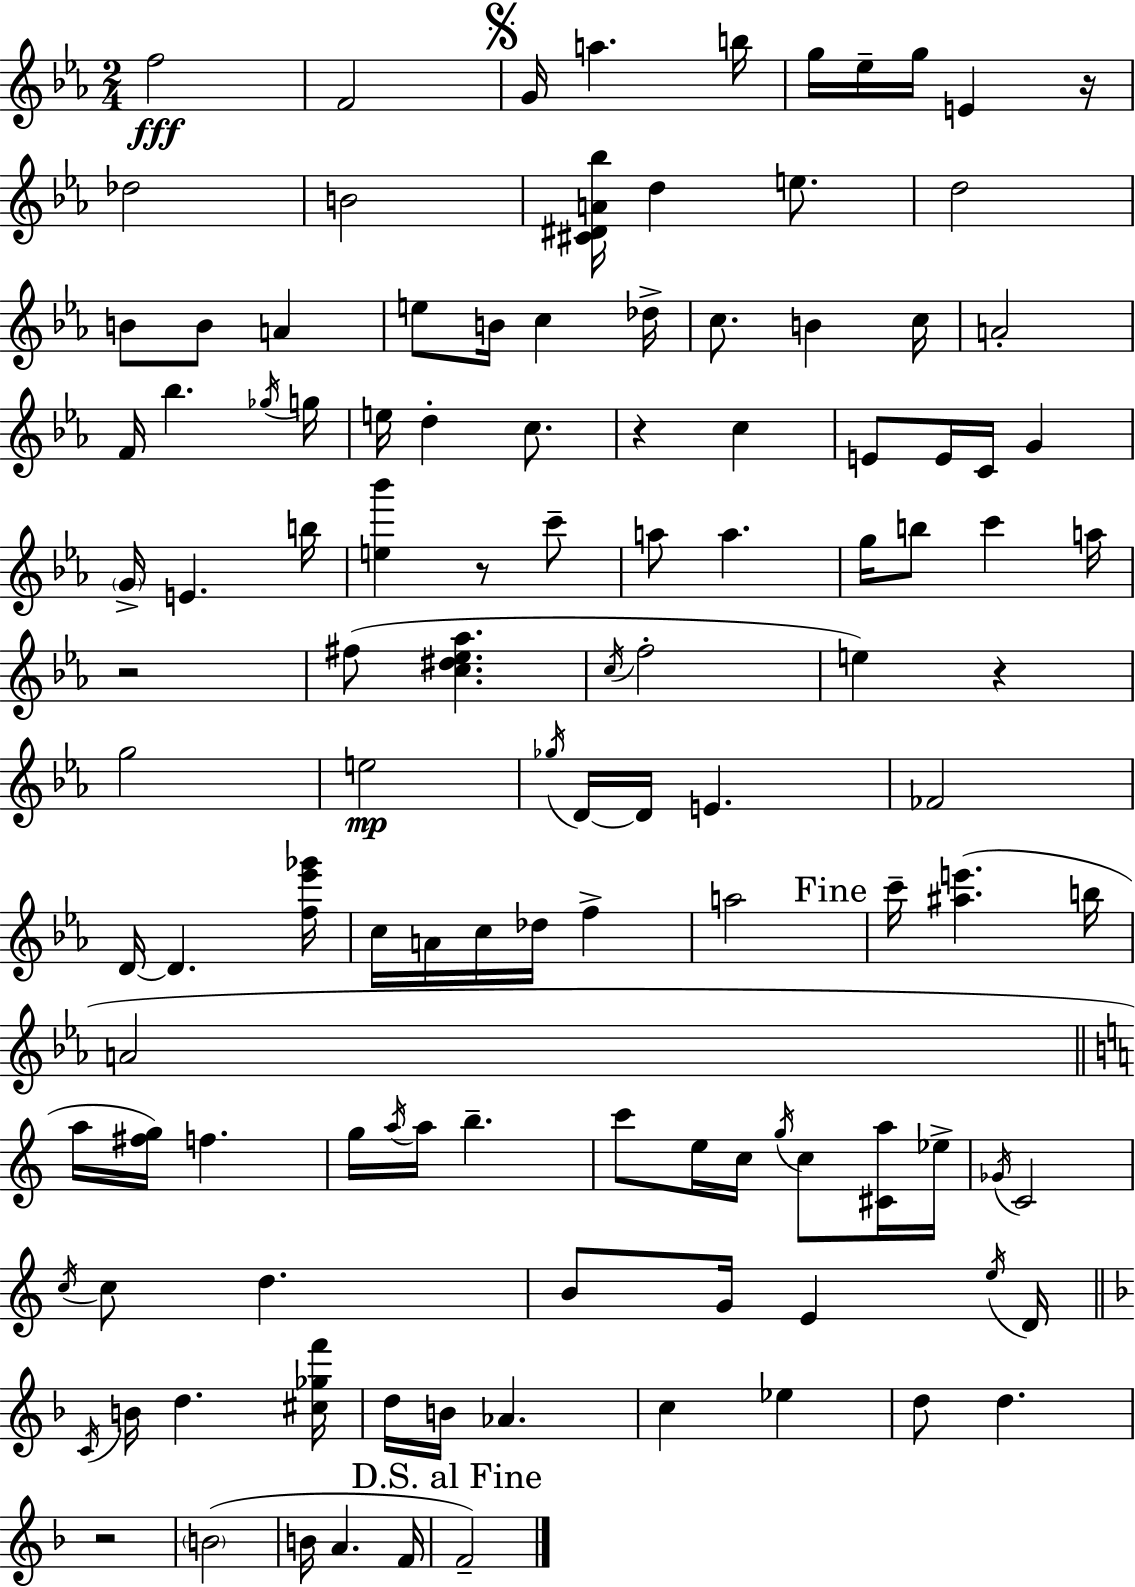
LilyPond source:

{
  \clef treble
  \numericTimeSignature
  \time 2/4
  \key c \minor
  f''2\fff | f'2 | \mark \markup { \musicglyph "scripts.segno" } g'16 a''4. b''16 | g''16 ees''16-- g''16 e'4 r16 | \break des''2 | b'2 | <cis' dis' a' bes''>16 d''4 e''8. | d''2 | \break b'8 b'8 a'4 | e''8 b'16 c''4 des''16-> | c''8. b'4 c''16 | a'2-. | \break f'16 bes''4. \acciaccatura { ges''16 } g''16 | e''16 d''4-. c''8. | r4 c''4 | e'8 e'16 c'16 g'4 | \break \parenthesize g'16-> e'4. b''16 | <e'' bes'''>4 r8 c'''8-- | a''8 a''4. | g''16 b''8 c'''4 a''16 | \break r2 | fis''8( <c'' dis'' ees'' aes''>4. | \acciaccatura { c''16 } f''2-. | e''4) r4 | \break g''2 | e''2\mp | \acciaccatura { ges''16 } d'16~ d'16 e'4. | fes'2 | \break d'16~ d'4. <f'' ees''' ges'''>16 | c''16 a'16 c''16 des''16 f''4-> | a''2 | \once \override Score.RehearsalMark.break-visibility = #begin-of-line-invisible \once \override Score.RehearsalMark.self-alignment-X = #RIGHT \mark "Fine" c'''16-- <ais'' e'''>4.( b''16 | \break a'2 | \bar "||" \break \key a \minor a''16 <fis'' g''>16) f''4. | g''16 \acciaccatura { a''16 } a''16 b''4.-- | c'''8 e''16 c''16 \acciaccatura { g''16 } c''8 <cis' a''>16 ees''16-> | \acciaccatura { ges'16 } c'2 | \break \acciaccatura { c''16 } c''8 d''4. | b'8 g'16 e'4 \acciaccatura { e''16 } d'16 | \bar "||" \break \key d \minor \acciaccatura { c'16 } b'16 d''4. <cis'' ges'' f'''>16 | d''16 b'16 aes'4. | c''4 ees''4 | d''8 d''4. | \break r2 | \parenthesize b'2( | b'16 a'4. f'16 | f'2--) | \break \once \override Score.RehearsalMark.break-visibility = #begin-of-line-invisible \once \override Score.RehearsalMark.self-alignment-X = #RIGHT \mark "D.S. al Fine" \bar "|."
}